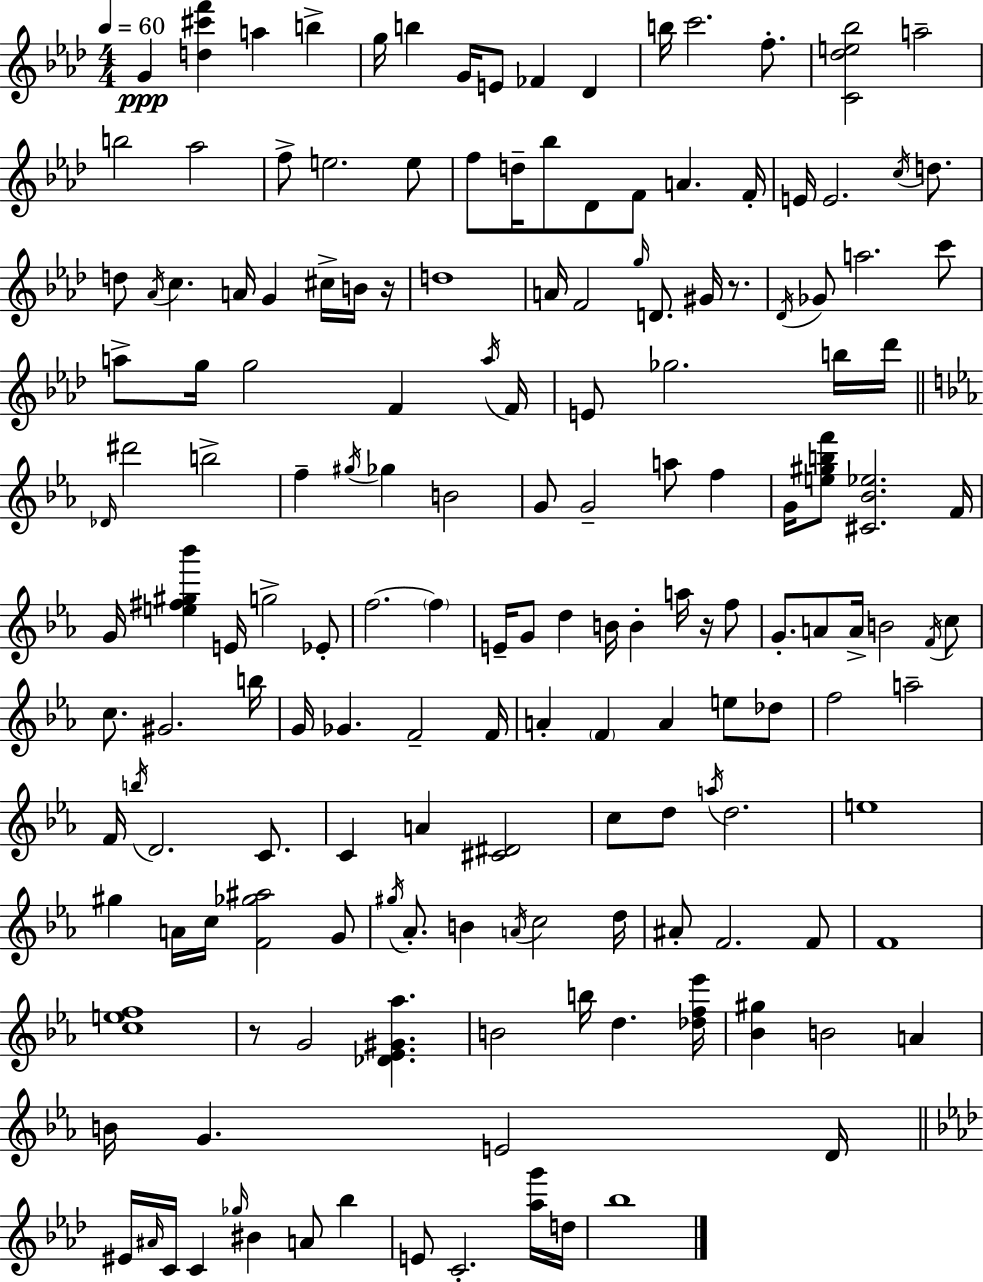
{
  \clef treble
  \numericTimeSignature
  \time 4/4
  \key f \minor
  \tempo 4 = 60
  g'4\ppp <d'' cis''' f'''>4 a''4 b''4-> | g''16 b''4 g'16 e'8 fes'4 des'4 | b''16 c'''2. f''8.-. | <c' des'' e'' bes''>2 a''2-- | \break b''2 aes''2 | f''8-> e''2. e''8 | f''8 d''16-- bes''8 des'8 f'8 a'4. f'16-. | e'16 e'2. \acciaccatura { c''16 } d''8. | \break d''8 \acciaccatura { aes'16 } c''4. a'16 g'4 cis''16-> b'16 r16 | d''1 | a'16 f'2 \grace { g''16 } d'8. gis'16 r8. | \acciaccatura { des'16 } ges'8 a''2. c'''8 | \break a''8-> g''16 g''2 f'4 \acciaccatura { a''16 } f'16 | e'8 ges''2. b''16 des'''16 | \bar "||" \break \key ees \major \grace { des'16 } dis'''2 b''2-> | f''4-- \acciaccatura { gis''16 } ges''4 b'2 | g'8 g'2-- a''8 f''4 | g'16 <e'' gis'' b'' f'''>8 <cis' bes' ees''>2. f'16 | \break g'16 <e'' fis'' gis'' bes'''>4 e'16 g''2-> ees'8-. | f''2.~ \parenthesize f''4 | e'16-- g'8 d''4 b'16 b'4-. a''16 r16 f''8 | g'8.-. a'8 a'16-> b'2 \acciaccatura { f'16 } c''8 | \break c''8. gis'2. b''16 | g'16 ges'4. f'2-- f'16 | a'4-. \parenthesize f'4 a'4 e''8 des''8 | f''2 a''2-- | \break f'16 \acciaccatura { b''16 } d'2. c'8. | c'4 a'4 <cis' dis'>2 | c''8 d''8 \acciaccatura { a''16 } d''2. | e''1 | \break gis''4 a'16 c''16 <f' ges'' ais''>2 g'8 | \acciaccatura { gis''16 } aes'8.-. b'4 \acciaccatura { a'16 } c''2 d''16 | ais'8-. f'2. f'8 | f'1 | \break <c'' e'' f''>1 | r8 g'2 <des' ees' gis' aes''>4. | b'2 b''16 d''4. <des'' f'' ees'''>16 | <bes' gis''>4 b'2 a'4 | \break b'16 g'4. e'2 d'16 | \bar "||" \break \key aes \major eis'16 \grace { ais'16 } c'16 c'4 \grace { ges''16 } bis'4 a'8 bes''4 | e'8 c'2.-. <aes'' g'''>16 d''16 | bes''1 | \bar "|."
}